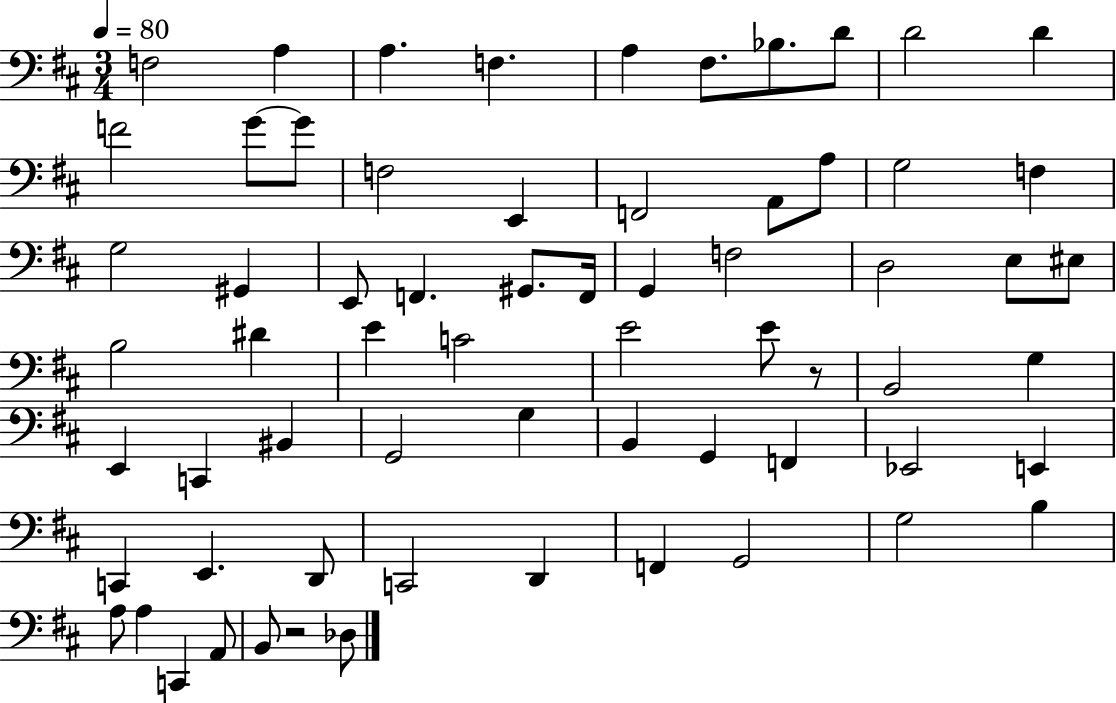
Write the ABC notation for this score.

X:1
T:
M:3/4
L:1/8
Q:1/4=80
K:D clef=bass
=F,4 A,2 | A,3 =F,3 | A,2 F,3/2 _B,3/2 D | D4 D2 |
=F4 G- G | =F,4 E,,2 | =F,,4 A,, A, | G,4 =F,2 |
G,4 ^G,,2 | E,, =F,,3 ^G,,3/2 =F,,/2 | G,,2 =F,4 | D,4 E, ^E, |
B,4 ^D2 | E2 =C4 | E4 E z | B,,4 G,2 |
E,,2 =C,,2 ^B,,2 | G,,4 G,2 | B,,2 G,,2 =F,,2 | _E,,4 =E,,2 |
=C,,2 E,,3 D,, | =C,,4 D,,2 | =F,,2 G,,4 | G,4 B,2 |
A, A,2 =C,,2 A,, | B,, z4 _D, |]